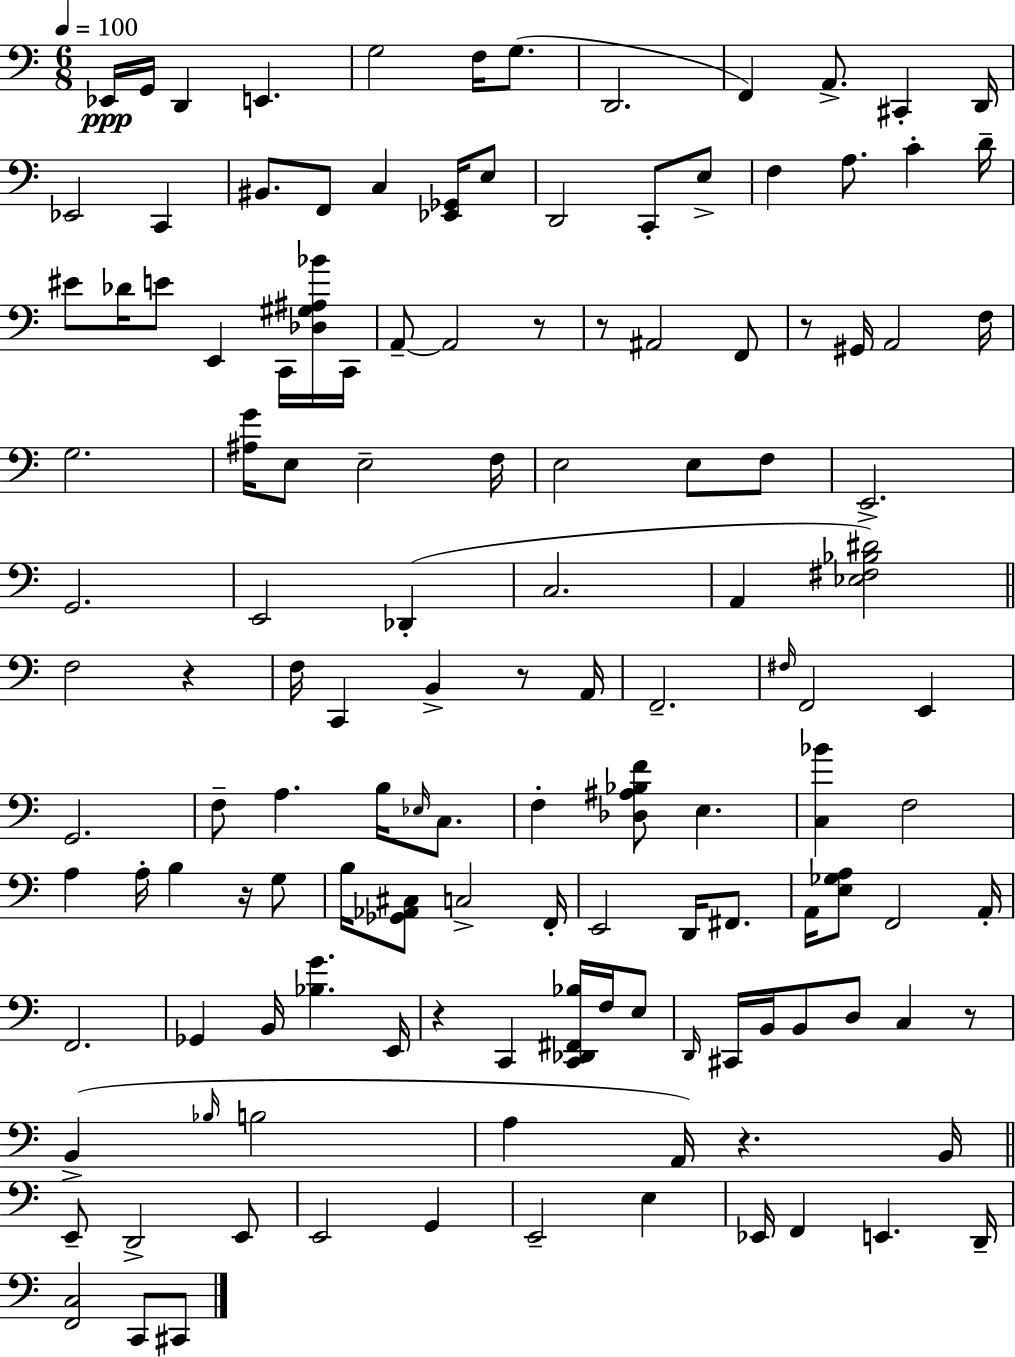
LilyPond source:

{
  \clef bass
  \numericTimeSignature
  \time 6/8
  \key c \major
  \tempo 4 = 100
  ees,16\ppp g,16 d,4 e,4. | g2 f16 g8.( | d,2. | f,4) a,8.-> cis,4-. d,16 | \break ees,2 c,4 | bis,8. f,8 c4 <ees, ges,>16 e8 | d,2 c,8-. e8-> | f4 a8. c'4-. d'16-- | \break eis'8 des'16 e'8 e,4 c,16 <des gis ais bes'>16 c,16 | a,8--~ a,2 r8 | r8 ais,2 f,8 | r8 gis,16 a,2 f16 | \break g2. | <ais g'>16 e8 e2-- f16 | e2 e8 f8 | e,2.-> | \break g,2. | e,2 des,4-.( | c2. | a,4 <ees fis bes dis'>2) | \break \bar "||" \break \key c \major f2 r4 | f16 c,4 b,4-> r8 a,16 | f,2.-- | \grace { fis16 } f,2 e,4 | \break g,2. | f8-- a4. b16 \grace { ees16 } c8. | f4-. <des ais bes f'>8 e4. | <c bes'>4 f2 | \break a4 a16-. b4 r16 g8 | b16 <ges, aes, cis>8 c2-> f,16-. | e,2 d,16 fis,8. | a,16 <e ges a>8 f,2 a,16-. | \break f,2. | ges,4 b,16 <bes g'>4. e,16 | r4 c,4 <c, des, fis, bes>16 f16 e8 | \grace { d,16 } cis,16 b,16 b,8 d8 c4 r8 | \break b,4->( \grace { bes16 } b2 | a4 a,16) r4. b,16 | \bar "||" \break \key c \major e,8-- d,2-> e,8 | e,2 g,4 | e,2-- e4 | ees,16 f,4 e,4. d,16-- | \break <f, c>2 c,8 cis,8 | \bar "|."
}